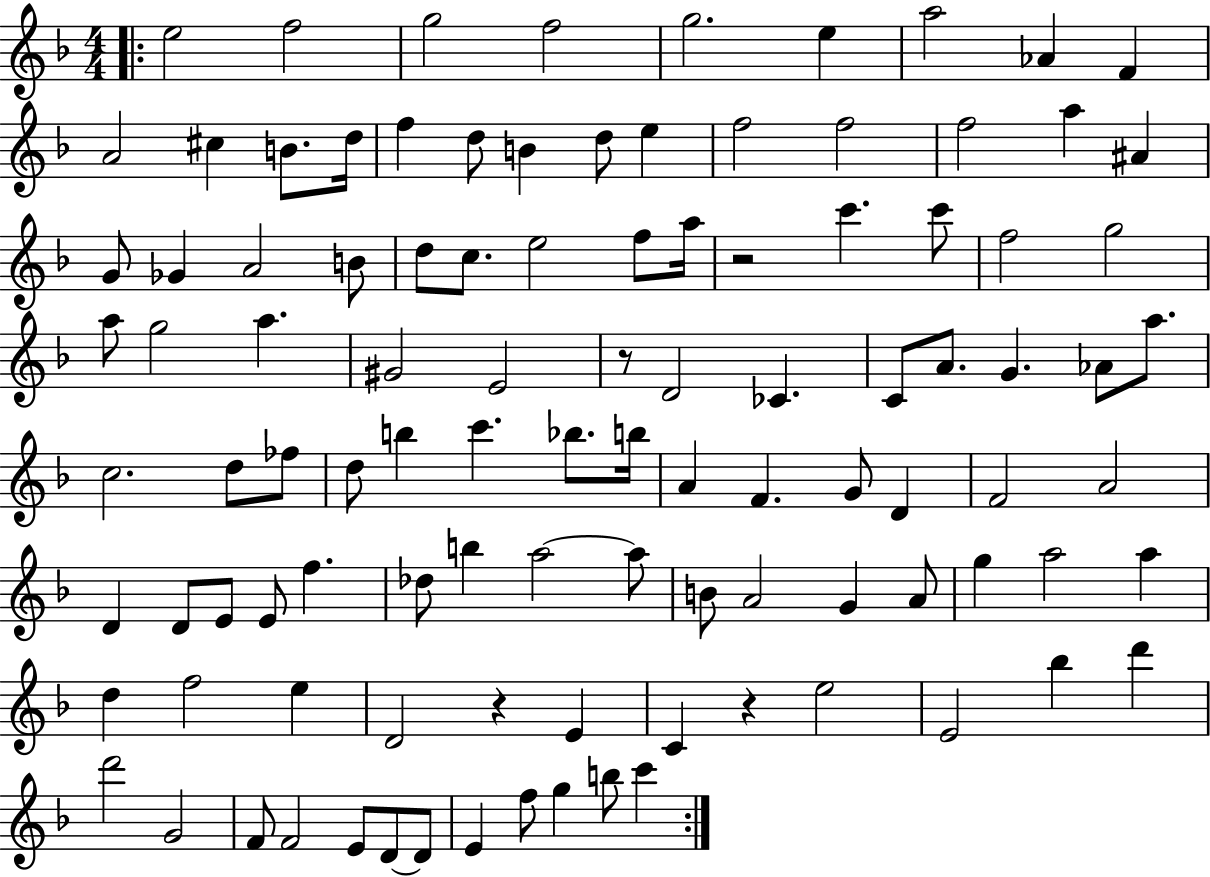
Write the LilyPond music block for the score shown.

{
  \clef treble
  \numericTimeSignature
  \time 4/4
  \key f \major
  \repeat volta 2 { \bar ".|:" e''2 f''2 | g''2 f''2 | g''2. e''4 | a''2 aes'4 f'4 | \break a'2 cis''4 b'8. d''16 | f''4 d''8 b'4 d''8 e''4 | f''2 f''2 | f''2 a''4 ais'4 | \break g'8 ges'4 a'2 b'8 | d''8 c''8. e''2 f''8 a''16 | r2 c'''4. c'''8 | f''2 g''2 | \break a''8 g''2 a''4. | gis'2 e'2 | r8 d'2 ces'4. | c'8 a'8. g'4. aes'8 a''8. | \break c''2. d''8 fes''8 | d''8 b''4 c'''4. bes''8. b''16 | a'4 f'4. g'8 d'4 | f'2 a'2 | \break d'4 d'8 e'8 e'8 f''4. | des''8 b''4 a''2~ a''8 | b'8 a'2 g'4 a'8 | g''4 a''2 a''4 | \break d''4 f''2 e''4 | d'2 r4 e'4 | c'4 r4 e''2 | e'2 bes''4 d'''4 | \break d'''2 g'2 | f'8 f'2 e'8 d'8~ d'8 | e'4 f''8 g''4 b''8 c'''4 | }
}